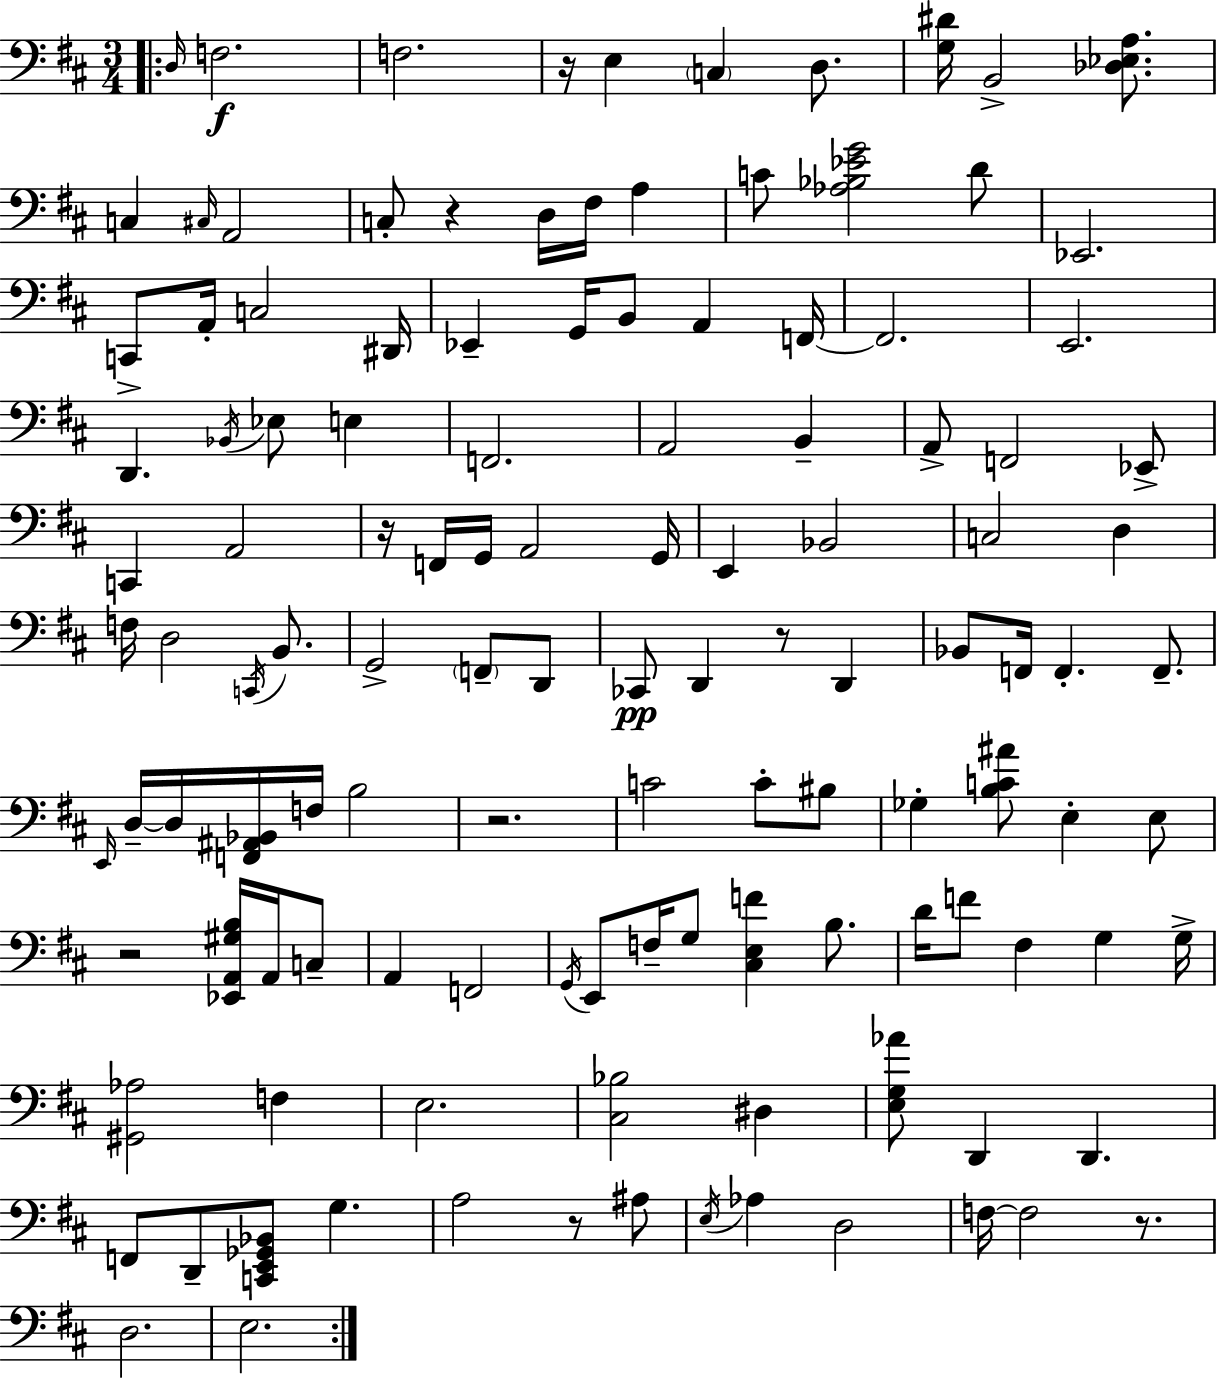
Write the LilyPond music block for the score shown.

{
  \clef bass
  \numericTimeSignature
  \time 3/4
  \key d \major
  \repeat volta 2 { \bar ".|:" \grace { d16 }\f f2. | f2. | r16 e4 \parenthesize c4 d8. | <g dis'>16 b,2-> <des ees a>8. | \break c4 \grace { cis16 } a,2 | c8-. r4 d16 fis16 a4 | c'8 <aes bes ees' g'>2 d'8 | ees,2. | \break c,8-> a,16-. c2 dis,16 | ees,4-- g,16 b,8 a,4 f,16~ | f,2. | e,2. | \break d,4. \acciaccatura { bes,16 } ees8 e4 | f,2. | a,2 b,4-- | a,8-> f,2 ees,8-> | \break c,4 a,2 | r16 f,16 g,16 a,2 g,16 | e,4 bes,2 | c2 d4 | \break f16 d2 \acciaccatura { c,16 } b,8. | g,2-> \parenthesize f,8-- d,8 | ces,8\pp d,4 r8 d,4 | bes,8 f,16 f,4.-. f,8.-- | \break \grace { e,16 } d16--~ d16 <f, ais, bes,>16 f16 b2 | r2. | c'2 c'8-. bis8 | ges4-. <b c' ais'>8 e4-. e8 | \break r2 <ees, a, gis b>16 a,16 c8-- | a,4 f,2 | \acciaccatura { g,16 } e,8 f16-- g8 <cis e f'>4 b8. | d'16 f'8 fis4 g4 g16-> | \break <gis, aes>2 f4 | e2. | <cis bes>2 dis4 | <e g aes'>8 d,4 d,4. | \break f,8 d,8-- <c, e, ges, bes,>8 g4. | a2 r8 ais8 | \acciaccatura { e16 } aes4 d2 | f16~ f2 r8. | \break d2. | e2. | }
}